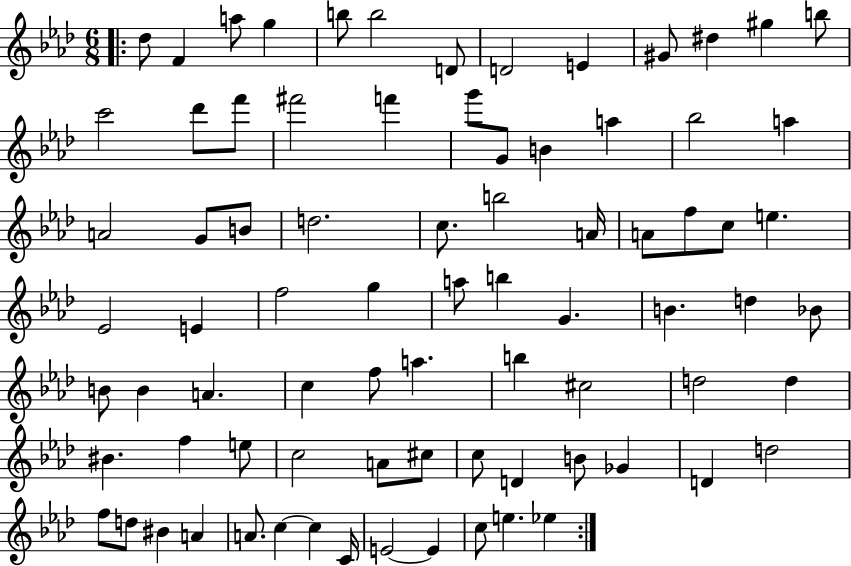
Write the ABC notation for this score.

X:1
T:
M:6/8
L:1/8
K:Ab
|: d F2 =a g2 | =b =b4 =D | =D4 =E2 | ^G ^d2 ^g2 =b |
c'4 d' f' | ^f'4 =f'2 | g' G =B2 =a2 | b4 =a2 |
=A4 G =B | =d6 | c3/2 =b4 =A/2 | =A f c =e3 |
E4 =E2 | f4 g2 | =a =b2 G3 | =B3 =d2 _B |
=B =B2 =A3 | c2 f =a3 | =b2 ^c4 | =d4 =d2 |
^B3 f2 =e | c4 =A ^c | c =D2 =B _G2 | =D2 =d4 |
f =d ^B2 =A2 | =A3/2 c2- c2 C/2 | =E4- =E2 | c =e3 _e2 :|